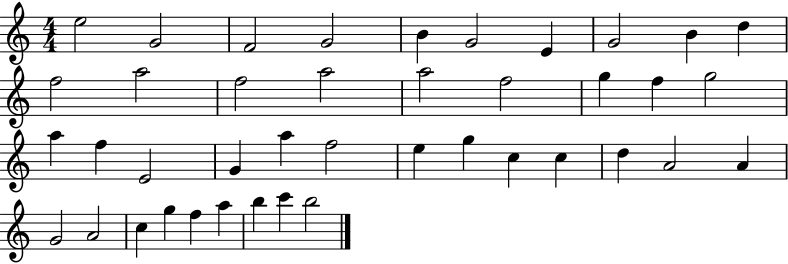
{
  \clef treble
  \numericTimeSignature
  \time 4/4
  \key c \major
  e''2 g'2 | f'2 g'2 | b'4 g'2 e'4 | g'2 b'4 d''4 | \break f''2 a''2 | f''2 a''2 | a''2 f''2 | g''4 f''4 g''2 | \break a''4 f''4 e'2 | g'4 a''4 f''2 | e''4 g''4 c''4 c''4 | d''4 a'2 a'4 | \break g'2 a'2 | c''4 g''4 f''4 a''4 | b''4 c'''4 b''2 | \bar "|."
}